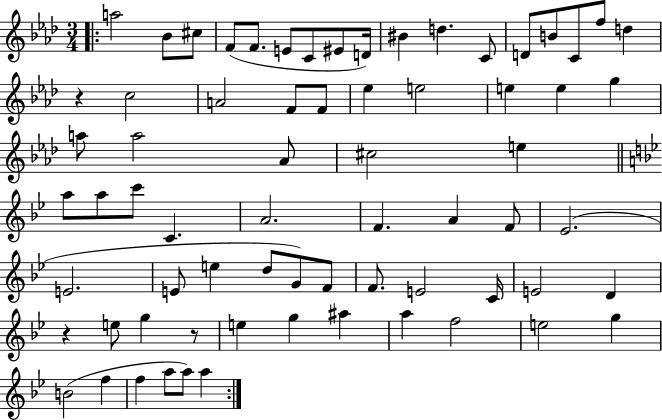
A5/h Bb4/e C#5/e F4/e F4/e. E4/e C4/e E#4/e D4/s B#4/q D5/q. C4/e D4/e B4/e C4/e F5/e D5/q R/q C5/h A4/h F4/e F4/e Eb5/q E5/h E5/q E5/q G5/q A5/e A5/h Ab4/e C#5/h E5/q A5/e A5/e C6/e C4/q. A4/h. F4/q. A4/q F4/e Eb4/h. E4/h. E4/e E5/q D5/e G4/e F4/e F4/e. E4/h C4/s E4/h D4/q R/q E5/e G5/q R/e E5/q G5/q A#5/q A5/q F5/h E5/h G5/q B4/h F5/q F5/q A5/e A5/e A5/q